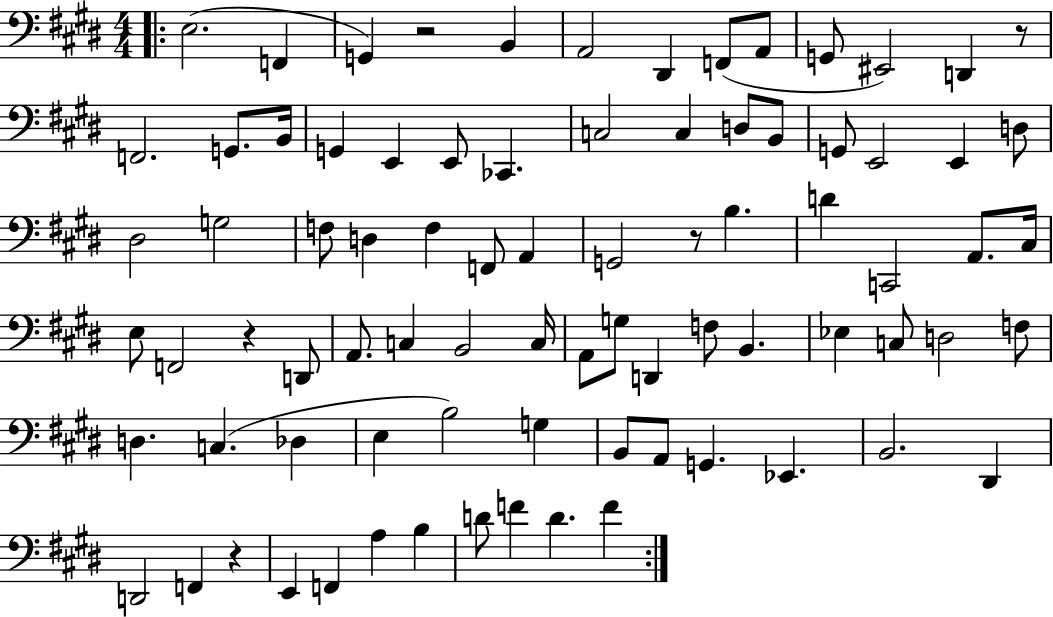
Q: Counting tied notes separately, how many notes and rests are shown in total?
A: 82